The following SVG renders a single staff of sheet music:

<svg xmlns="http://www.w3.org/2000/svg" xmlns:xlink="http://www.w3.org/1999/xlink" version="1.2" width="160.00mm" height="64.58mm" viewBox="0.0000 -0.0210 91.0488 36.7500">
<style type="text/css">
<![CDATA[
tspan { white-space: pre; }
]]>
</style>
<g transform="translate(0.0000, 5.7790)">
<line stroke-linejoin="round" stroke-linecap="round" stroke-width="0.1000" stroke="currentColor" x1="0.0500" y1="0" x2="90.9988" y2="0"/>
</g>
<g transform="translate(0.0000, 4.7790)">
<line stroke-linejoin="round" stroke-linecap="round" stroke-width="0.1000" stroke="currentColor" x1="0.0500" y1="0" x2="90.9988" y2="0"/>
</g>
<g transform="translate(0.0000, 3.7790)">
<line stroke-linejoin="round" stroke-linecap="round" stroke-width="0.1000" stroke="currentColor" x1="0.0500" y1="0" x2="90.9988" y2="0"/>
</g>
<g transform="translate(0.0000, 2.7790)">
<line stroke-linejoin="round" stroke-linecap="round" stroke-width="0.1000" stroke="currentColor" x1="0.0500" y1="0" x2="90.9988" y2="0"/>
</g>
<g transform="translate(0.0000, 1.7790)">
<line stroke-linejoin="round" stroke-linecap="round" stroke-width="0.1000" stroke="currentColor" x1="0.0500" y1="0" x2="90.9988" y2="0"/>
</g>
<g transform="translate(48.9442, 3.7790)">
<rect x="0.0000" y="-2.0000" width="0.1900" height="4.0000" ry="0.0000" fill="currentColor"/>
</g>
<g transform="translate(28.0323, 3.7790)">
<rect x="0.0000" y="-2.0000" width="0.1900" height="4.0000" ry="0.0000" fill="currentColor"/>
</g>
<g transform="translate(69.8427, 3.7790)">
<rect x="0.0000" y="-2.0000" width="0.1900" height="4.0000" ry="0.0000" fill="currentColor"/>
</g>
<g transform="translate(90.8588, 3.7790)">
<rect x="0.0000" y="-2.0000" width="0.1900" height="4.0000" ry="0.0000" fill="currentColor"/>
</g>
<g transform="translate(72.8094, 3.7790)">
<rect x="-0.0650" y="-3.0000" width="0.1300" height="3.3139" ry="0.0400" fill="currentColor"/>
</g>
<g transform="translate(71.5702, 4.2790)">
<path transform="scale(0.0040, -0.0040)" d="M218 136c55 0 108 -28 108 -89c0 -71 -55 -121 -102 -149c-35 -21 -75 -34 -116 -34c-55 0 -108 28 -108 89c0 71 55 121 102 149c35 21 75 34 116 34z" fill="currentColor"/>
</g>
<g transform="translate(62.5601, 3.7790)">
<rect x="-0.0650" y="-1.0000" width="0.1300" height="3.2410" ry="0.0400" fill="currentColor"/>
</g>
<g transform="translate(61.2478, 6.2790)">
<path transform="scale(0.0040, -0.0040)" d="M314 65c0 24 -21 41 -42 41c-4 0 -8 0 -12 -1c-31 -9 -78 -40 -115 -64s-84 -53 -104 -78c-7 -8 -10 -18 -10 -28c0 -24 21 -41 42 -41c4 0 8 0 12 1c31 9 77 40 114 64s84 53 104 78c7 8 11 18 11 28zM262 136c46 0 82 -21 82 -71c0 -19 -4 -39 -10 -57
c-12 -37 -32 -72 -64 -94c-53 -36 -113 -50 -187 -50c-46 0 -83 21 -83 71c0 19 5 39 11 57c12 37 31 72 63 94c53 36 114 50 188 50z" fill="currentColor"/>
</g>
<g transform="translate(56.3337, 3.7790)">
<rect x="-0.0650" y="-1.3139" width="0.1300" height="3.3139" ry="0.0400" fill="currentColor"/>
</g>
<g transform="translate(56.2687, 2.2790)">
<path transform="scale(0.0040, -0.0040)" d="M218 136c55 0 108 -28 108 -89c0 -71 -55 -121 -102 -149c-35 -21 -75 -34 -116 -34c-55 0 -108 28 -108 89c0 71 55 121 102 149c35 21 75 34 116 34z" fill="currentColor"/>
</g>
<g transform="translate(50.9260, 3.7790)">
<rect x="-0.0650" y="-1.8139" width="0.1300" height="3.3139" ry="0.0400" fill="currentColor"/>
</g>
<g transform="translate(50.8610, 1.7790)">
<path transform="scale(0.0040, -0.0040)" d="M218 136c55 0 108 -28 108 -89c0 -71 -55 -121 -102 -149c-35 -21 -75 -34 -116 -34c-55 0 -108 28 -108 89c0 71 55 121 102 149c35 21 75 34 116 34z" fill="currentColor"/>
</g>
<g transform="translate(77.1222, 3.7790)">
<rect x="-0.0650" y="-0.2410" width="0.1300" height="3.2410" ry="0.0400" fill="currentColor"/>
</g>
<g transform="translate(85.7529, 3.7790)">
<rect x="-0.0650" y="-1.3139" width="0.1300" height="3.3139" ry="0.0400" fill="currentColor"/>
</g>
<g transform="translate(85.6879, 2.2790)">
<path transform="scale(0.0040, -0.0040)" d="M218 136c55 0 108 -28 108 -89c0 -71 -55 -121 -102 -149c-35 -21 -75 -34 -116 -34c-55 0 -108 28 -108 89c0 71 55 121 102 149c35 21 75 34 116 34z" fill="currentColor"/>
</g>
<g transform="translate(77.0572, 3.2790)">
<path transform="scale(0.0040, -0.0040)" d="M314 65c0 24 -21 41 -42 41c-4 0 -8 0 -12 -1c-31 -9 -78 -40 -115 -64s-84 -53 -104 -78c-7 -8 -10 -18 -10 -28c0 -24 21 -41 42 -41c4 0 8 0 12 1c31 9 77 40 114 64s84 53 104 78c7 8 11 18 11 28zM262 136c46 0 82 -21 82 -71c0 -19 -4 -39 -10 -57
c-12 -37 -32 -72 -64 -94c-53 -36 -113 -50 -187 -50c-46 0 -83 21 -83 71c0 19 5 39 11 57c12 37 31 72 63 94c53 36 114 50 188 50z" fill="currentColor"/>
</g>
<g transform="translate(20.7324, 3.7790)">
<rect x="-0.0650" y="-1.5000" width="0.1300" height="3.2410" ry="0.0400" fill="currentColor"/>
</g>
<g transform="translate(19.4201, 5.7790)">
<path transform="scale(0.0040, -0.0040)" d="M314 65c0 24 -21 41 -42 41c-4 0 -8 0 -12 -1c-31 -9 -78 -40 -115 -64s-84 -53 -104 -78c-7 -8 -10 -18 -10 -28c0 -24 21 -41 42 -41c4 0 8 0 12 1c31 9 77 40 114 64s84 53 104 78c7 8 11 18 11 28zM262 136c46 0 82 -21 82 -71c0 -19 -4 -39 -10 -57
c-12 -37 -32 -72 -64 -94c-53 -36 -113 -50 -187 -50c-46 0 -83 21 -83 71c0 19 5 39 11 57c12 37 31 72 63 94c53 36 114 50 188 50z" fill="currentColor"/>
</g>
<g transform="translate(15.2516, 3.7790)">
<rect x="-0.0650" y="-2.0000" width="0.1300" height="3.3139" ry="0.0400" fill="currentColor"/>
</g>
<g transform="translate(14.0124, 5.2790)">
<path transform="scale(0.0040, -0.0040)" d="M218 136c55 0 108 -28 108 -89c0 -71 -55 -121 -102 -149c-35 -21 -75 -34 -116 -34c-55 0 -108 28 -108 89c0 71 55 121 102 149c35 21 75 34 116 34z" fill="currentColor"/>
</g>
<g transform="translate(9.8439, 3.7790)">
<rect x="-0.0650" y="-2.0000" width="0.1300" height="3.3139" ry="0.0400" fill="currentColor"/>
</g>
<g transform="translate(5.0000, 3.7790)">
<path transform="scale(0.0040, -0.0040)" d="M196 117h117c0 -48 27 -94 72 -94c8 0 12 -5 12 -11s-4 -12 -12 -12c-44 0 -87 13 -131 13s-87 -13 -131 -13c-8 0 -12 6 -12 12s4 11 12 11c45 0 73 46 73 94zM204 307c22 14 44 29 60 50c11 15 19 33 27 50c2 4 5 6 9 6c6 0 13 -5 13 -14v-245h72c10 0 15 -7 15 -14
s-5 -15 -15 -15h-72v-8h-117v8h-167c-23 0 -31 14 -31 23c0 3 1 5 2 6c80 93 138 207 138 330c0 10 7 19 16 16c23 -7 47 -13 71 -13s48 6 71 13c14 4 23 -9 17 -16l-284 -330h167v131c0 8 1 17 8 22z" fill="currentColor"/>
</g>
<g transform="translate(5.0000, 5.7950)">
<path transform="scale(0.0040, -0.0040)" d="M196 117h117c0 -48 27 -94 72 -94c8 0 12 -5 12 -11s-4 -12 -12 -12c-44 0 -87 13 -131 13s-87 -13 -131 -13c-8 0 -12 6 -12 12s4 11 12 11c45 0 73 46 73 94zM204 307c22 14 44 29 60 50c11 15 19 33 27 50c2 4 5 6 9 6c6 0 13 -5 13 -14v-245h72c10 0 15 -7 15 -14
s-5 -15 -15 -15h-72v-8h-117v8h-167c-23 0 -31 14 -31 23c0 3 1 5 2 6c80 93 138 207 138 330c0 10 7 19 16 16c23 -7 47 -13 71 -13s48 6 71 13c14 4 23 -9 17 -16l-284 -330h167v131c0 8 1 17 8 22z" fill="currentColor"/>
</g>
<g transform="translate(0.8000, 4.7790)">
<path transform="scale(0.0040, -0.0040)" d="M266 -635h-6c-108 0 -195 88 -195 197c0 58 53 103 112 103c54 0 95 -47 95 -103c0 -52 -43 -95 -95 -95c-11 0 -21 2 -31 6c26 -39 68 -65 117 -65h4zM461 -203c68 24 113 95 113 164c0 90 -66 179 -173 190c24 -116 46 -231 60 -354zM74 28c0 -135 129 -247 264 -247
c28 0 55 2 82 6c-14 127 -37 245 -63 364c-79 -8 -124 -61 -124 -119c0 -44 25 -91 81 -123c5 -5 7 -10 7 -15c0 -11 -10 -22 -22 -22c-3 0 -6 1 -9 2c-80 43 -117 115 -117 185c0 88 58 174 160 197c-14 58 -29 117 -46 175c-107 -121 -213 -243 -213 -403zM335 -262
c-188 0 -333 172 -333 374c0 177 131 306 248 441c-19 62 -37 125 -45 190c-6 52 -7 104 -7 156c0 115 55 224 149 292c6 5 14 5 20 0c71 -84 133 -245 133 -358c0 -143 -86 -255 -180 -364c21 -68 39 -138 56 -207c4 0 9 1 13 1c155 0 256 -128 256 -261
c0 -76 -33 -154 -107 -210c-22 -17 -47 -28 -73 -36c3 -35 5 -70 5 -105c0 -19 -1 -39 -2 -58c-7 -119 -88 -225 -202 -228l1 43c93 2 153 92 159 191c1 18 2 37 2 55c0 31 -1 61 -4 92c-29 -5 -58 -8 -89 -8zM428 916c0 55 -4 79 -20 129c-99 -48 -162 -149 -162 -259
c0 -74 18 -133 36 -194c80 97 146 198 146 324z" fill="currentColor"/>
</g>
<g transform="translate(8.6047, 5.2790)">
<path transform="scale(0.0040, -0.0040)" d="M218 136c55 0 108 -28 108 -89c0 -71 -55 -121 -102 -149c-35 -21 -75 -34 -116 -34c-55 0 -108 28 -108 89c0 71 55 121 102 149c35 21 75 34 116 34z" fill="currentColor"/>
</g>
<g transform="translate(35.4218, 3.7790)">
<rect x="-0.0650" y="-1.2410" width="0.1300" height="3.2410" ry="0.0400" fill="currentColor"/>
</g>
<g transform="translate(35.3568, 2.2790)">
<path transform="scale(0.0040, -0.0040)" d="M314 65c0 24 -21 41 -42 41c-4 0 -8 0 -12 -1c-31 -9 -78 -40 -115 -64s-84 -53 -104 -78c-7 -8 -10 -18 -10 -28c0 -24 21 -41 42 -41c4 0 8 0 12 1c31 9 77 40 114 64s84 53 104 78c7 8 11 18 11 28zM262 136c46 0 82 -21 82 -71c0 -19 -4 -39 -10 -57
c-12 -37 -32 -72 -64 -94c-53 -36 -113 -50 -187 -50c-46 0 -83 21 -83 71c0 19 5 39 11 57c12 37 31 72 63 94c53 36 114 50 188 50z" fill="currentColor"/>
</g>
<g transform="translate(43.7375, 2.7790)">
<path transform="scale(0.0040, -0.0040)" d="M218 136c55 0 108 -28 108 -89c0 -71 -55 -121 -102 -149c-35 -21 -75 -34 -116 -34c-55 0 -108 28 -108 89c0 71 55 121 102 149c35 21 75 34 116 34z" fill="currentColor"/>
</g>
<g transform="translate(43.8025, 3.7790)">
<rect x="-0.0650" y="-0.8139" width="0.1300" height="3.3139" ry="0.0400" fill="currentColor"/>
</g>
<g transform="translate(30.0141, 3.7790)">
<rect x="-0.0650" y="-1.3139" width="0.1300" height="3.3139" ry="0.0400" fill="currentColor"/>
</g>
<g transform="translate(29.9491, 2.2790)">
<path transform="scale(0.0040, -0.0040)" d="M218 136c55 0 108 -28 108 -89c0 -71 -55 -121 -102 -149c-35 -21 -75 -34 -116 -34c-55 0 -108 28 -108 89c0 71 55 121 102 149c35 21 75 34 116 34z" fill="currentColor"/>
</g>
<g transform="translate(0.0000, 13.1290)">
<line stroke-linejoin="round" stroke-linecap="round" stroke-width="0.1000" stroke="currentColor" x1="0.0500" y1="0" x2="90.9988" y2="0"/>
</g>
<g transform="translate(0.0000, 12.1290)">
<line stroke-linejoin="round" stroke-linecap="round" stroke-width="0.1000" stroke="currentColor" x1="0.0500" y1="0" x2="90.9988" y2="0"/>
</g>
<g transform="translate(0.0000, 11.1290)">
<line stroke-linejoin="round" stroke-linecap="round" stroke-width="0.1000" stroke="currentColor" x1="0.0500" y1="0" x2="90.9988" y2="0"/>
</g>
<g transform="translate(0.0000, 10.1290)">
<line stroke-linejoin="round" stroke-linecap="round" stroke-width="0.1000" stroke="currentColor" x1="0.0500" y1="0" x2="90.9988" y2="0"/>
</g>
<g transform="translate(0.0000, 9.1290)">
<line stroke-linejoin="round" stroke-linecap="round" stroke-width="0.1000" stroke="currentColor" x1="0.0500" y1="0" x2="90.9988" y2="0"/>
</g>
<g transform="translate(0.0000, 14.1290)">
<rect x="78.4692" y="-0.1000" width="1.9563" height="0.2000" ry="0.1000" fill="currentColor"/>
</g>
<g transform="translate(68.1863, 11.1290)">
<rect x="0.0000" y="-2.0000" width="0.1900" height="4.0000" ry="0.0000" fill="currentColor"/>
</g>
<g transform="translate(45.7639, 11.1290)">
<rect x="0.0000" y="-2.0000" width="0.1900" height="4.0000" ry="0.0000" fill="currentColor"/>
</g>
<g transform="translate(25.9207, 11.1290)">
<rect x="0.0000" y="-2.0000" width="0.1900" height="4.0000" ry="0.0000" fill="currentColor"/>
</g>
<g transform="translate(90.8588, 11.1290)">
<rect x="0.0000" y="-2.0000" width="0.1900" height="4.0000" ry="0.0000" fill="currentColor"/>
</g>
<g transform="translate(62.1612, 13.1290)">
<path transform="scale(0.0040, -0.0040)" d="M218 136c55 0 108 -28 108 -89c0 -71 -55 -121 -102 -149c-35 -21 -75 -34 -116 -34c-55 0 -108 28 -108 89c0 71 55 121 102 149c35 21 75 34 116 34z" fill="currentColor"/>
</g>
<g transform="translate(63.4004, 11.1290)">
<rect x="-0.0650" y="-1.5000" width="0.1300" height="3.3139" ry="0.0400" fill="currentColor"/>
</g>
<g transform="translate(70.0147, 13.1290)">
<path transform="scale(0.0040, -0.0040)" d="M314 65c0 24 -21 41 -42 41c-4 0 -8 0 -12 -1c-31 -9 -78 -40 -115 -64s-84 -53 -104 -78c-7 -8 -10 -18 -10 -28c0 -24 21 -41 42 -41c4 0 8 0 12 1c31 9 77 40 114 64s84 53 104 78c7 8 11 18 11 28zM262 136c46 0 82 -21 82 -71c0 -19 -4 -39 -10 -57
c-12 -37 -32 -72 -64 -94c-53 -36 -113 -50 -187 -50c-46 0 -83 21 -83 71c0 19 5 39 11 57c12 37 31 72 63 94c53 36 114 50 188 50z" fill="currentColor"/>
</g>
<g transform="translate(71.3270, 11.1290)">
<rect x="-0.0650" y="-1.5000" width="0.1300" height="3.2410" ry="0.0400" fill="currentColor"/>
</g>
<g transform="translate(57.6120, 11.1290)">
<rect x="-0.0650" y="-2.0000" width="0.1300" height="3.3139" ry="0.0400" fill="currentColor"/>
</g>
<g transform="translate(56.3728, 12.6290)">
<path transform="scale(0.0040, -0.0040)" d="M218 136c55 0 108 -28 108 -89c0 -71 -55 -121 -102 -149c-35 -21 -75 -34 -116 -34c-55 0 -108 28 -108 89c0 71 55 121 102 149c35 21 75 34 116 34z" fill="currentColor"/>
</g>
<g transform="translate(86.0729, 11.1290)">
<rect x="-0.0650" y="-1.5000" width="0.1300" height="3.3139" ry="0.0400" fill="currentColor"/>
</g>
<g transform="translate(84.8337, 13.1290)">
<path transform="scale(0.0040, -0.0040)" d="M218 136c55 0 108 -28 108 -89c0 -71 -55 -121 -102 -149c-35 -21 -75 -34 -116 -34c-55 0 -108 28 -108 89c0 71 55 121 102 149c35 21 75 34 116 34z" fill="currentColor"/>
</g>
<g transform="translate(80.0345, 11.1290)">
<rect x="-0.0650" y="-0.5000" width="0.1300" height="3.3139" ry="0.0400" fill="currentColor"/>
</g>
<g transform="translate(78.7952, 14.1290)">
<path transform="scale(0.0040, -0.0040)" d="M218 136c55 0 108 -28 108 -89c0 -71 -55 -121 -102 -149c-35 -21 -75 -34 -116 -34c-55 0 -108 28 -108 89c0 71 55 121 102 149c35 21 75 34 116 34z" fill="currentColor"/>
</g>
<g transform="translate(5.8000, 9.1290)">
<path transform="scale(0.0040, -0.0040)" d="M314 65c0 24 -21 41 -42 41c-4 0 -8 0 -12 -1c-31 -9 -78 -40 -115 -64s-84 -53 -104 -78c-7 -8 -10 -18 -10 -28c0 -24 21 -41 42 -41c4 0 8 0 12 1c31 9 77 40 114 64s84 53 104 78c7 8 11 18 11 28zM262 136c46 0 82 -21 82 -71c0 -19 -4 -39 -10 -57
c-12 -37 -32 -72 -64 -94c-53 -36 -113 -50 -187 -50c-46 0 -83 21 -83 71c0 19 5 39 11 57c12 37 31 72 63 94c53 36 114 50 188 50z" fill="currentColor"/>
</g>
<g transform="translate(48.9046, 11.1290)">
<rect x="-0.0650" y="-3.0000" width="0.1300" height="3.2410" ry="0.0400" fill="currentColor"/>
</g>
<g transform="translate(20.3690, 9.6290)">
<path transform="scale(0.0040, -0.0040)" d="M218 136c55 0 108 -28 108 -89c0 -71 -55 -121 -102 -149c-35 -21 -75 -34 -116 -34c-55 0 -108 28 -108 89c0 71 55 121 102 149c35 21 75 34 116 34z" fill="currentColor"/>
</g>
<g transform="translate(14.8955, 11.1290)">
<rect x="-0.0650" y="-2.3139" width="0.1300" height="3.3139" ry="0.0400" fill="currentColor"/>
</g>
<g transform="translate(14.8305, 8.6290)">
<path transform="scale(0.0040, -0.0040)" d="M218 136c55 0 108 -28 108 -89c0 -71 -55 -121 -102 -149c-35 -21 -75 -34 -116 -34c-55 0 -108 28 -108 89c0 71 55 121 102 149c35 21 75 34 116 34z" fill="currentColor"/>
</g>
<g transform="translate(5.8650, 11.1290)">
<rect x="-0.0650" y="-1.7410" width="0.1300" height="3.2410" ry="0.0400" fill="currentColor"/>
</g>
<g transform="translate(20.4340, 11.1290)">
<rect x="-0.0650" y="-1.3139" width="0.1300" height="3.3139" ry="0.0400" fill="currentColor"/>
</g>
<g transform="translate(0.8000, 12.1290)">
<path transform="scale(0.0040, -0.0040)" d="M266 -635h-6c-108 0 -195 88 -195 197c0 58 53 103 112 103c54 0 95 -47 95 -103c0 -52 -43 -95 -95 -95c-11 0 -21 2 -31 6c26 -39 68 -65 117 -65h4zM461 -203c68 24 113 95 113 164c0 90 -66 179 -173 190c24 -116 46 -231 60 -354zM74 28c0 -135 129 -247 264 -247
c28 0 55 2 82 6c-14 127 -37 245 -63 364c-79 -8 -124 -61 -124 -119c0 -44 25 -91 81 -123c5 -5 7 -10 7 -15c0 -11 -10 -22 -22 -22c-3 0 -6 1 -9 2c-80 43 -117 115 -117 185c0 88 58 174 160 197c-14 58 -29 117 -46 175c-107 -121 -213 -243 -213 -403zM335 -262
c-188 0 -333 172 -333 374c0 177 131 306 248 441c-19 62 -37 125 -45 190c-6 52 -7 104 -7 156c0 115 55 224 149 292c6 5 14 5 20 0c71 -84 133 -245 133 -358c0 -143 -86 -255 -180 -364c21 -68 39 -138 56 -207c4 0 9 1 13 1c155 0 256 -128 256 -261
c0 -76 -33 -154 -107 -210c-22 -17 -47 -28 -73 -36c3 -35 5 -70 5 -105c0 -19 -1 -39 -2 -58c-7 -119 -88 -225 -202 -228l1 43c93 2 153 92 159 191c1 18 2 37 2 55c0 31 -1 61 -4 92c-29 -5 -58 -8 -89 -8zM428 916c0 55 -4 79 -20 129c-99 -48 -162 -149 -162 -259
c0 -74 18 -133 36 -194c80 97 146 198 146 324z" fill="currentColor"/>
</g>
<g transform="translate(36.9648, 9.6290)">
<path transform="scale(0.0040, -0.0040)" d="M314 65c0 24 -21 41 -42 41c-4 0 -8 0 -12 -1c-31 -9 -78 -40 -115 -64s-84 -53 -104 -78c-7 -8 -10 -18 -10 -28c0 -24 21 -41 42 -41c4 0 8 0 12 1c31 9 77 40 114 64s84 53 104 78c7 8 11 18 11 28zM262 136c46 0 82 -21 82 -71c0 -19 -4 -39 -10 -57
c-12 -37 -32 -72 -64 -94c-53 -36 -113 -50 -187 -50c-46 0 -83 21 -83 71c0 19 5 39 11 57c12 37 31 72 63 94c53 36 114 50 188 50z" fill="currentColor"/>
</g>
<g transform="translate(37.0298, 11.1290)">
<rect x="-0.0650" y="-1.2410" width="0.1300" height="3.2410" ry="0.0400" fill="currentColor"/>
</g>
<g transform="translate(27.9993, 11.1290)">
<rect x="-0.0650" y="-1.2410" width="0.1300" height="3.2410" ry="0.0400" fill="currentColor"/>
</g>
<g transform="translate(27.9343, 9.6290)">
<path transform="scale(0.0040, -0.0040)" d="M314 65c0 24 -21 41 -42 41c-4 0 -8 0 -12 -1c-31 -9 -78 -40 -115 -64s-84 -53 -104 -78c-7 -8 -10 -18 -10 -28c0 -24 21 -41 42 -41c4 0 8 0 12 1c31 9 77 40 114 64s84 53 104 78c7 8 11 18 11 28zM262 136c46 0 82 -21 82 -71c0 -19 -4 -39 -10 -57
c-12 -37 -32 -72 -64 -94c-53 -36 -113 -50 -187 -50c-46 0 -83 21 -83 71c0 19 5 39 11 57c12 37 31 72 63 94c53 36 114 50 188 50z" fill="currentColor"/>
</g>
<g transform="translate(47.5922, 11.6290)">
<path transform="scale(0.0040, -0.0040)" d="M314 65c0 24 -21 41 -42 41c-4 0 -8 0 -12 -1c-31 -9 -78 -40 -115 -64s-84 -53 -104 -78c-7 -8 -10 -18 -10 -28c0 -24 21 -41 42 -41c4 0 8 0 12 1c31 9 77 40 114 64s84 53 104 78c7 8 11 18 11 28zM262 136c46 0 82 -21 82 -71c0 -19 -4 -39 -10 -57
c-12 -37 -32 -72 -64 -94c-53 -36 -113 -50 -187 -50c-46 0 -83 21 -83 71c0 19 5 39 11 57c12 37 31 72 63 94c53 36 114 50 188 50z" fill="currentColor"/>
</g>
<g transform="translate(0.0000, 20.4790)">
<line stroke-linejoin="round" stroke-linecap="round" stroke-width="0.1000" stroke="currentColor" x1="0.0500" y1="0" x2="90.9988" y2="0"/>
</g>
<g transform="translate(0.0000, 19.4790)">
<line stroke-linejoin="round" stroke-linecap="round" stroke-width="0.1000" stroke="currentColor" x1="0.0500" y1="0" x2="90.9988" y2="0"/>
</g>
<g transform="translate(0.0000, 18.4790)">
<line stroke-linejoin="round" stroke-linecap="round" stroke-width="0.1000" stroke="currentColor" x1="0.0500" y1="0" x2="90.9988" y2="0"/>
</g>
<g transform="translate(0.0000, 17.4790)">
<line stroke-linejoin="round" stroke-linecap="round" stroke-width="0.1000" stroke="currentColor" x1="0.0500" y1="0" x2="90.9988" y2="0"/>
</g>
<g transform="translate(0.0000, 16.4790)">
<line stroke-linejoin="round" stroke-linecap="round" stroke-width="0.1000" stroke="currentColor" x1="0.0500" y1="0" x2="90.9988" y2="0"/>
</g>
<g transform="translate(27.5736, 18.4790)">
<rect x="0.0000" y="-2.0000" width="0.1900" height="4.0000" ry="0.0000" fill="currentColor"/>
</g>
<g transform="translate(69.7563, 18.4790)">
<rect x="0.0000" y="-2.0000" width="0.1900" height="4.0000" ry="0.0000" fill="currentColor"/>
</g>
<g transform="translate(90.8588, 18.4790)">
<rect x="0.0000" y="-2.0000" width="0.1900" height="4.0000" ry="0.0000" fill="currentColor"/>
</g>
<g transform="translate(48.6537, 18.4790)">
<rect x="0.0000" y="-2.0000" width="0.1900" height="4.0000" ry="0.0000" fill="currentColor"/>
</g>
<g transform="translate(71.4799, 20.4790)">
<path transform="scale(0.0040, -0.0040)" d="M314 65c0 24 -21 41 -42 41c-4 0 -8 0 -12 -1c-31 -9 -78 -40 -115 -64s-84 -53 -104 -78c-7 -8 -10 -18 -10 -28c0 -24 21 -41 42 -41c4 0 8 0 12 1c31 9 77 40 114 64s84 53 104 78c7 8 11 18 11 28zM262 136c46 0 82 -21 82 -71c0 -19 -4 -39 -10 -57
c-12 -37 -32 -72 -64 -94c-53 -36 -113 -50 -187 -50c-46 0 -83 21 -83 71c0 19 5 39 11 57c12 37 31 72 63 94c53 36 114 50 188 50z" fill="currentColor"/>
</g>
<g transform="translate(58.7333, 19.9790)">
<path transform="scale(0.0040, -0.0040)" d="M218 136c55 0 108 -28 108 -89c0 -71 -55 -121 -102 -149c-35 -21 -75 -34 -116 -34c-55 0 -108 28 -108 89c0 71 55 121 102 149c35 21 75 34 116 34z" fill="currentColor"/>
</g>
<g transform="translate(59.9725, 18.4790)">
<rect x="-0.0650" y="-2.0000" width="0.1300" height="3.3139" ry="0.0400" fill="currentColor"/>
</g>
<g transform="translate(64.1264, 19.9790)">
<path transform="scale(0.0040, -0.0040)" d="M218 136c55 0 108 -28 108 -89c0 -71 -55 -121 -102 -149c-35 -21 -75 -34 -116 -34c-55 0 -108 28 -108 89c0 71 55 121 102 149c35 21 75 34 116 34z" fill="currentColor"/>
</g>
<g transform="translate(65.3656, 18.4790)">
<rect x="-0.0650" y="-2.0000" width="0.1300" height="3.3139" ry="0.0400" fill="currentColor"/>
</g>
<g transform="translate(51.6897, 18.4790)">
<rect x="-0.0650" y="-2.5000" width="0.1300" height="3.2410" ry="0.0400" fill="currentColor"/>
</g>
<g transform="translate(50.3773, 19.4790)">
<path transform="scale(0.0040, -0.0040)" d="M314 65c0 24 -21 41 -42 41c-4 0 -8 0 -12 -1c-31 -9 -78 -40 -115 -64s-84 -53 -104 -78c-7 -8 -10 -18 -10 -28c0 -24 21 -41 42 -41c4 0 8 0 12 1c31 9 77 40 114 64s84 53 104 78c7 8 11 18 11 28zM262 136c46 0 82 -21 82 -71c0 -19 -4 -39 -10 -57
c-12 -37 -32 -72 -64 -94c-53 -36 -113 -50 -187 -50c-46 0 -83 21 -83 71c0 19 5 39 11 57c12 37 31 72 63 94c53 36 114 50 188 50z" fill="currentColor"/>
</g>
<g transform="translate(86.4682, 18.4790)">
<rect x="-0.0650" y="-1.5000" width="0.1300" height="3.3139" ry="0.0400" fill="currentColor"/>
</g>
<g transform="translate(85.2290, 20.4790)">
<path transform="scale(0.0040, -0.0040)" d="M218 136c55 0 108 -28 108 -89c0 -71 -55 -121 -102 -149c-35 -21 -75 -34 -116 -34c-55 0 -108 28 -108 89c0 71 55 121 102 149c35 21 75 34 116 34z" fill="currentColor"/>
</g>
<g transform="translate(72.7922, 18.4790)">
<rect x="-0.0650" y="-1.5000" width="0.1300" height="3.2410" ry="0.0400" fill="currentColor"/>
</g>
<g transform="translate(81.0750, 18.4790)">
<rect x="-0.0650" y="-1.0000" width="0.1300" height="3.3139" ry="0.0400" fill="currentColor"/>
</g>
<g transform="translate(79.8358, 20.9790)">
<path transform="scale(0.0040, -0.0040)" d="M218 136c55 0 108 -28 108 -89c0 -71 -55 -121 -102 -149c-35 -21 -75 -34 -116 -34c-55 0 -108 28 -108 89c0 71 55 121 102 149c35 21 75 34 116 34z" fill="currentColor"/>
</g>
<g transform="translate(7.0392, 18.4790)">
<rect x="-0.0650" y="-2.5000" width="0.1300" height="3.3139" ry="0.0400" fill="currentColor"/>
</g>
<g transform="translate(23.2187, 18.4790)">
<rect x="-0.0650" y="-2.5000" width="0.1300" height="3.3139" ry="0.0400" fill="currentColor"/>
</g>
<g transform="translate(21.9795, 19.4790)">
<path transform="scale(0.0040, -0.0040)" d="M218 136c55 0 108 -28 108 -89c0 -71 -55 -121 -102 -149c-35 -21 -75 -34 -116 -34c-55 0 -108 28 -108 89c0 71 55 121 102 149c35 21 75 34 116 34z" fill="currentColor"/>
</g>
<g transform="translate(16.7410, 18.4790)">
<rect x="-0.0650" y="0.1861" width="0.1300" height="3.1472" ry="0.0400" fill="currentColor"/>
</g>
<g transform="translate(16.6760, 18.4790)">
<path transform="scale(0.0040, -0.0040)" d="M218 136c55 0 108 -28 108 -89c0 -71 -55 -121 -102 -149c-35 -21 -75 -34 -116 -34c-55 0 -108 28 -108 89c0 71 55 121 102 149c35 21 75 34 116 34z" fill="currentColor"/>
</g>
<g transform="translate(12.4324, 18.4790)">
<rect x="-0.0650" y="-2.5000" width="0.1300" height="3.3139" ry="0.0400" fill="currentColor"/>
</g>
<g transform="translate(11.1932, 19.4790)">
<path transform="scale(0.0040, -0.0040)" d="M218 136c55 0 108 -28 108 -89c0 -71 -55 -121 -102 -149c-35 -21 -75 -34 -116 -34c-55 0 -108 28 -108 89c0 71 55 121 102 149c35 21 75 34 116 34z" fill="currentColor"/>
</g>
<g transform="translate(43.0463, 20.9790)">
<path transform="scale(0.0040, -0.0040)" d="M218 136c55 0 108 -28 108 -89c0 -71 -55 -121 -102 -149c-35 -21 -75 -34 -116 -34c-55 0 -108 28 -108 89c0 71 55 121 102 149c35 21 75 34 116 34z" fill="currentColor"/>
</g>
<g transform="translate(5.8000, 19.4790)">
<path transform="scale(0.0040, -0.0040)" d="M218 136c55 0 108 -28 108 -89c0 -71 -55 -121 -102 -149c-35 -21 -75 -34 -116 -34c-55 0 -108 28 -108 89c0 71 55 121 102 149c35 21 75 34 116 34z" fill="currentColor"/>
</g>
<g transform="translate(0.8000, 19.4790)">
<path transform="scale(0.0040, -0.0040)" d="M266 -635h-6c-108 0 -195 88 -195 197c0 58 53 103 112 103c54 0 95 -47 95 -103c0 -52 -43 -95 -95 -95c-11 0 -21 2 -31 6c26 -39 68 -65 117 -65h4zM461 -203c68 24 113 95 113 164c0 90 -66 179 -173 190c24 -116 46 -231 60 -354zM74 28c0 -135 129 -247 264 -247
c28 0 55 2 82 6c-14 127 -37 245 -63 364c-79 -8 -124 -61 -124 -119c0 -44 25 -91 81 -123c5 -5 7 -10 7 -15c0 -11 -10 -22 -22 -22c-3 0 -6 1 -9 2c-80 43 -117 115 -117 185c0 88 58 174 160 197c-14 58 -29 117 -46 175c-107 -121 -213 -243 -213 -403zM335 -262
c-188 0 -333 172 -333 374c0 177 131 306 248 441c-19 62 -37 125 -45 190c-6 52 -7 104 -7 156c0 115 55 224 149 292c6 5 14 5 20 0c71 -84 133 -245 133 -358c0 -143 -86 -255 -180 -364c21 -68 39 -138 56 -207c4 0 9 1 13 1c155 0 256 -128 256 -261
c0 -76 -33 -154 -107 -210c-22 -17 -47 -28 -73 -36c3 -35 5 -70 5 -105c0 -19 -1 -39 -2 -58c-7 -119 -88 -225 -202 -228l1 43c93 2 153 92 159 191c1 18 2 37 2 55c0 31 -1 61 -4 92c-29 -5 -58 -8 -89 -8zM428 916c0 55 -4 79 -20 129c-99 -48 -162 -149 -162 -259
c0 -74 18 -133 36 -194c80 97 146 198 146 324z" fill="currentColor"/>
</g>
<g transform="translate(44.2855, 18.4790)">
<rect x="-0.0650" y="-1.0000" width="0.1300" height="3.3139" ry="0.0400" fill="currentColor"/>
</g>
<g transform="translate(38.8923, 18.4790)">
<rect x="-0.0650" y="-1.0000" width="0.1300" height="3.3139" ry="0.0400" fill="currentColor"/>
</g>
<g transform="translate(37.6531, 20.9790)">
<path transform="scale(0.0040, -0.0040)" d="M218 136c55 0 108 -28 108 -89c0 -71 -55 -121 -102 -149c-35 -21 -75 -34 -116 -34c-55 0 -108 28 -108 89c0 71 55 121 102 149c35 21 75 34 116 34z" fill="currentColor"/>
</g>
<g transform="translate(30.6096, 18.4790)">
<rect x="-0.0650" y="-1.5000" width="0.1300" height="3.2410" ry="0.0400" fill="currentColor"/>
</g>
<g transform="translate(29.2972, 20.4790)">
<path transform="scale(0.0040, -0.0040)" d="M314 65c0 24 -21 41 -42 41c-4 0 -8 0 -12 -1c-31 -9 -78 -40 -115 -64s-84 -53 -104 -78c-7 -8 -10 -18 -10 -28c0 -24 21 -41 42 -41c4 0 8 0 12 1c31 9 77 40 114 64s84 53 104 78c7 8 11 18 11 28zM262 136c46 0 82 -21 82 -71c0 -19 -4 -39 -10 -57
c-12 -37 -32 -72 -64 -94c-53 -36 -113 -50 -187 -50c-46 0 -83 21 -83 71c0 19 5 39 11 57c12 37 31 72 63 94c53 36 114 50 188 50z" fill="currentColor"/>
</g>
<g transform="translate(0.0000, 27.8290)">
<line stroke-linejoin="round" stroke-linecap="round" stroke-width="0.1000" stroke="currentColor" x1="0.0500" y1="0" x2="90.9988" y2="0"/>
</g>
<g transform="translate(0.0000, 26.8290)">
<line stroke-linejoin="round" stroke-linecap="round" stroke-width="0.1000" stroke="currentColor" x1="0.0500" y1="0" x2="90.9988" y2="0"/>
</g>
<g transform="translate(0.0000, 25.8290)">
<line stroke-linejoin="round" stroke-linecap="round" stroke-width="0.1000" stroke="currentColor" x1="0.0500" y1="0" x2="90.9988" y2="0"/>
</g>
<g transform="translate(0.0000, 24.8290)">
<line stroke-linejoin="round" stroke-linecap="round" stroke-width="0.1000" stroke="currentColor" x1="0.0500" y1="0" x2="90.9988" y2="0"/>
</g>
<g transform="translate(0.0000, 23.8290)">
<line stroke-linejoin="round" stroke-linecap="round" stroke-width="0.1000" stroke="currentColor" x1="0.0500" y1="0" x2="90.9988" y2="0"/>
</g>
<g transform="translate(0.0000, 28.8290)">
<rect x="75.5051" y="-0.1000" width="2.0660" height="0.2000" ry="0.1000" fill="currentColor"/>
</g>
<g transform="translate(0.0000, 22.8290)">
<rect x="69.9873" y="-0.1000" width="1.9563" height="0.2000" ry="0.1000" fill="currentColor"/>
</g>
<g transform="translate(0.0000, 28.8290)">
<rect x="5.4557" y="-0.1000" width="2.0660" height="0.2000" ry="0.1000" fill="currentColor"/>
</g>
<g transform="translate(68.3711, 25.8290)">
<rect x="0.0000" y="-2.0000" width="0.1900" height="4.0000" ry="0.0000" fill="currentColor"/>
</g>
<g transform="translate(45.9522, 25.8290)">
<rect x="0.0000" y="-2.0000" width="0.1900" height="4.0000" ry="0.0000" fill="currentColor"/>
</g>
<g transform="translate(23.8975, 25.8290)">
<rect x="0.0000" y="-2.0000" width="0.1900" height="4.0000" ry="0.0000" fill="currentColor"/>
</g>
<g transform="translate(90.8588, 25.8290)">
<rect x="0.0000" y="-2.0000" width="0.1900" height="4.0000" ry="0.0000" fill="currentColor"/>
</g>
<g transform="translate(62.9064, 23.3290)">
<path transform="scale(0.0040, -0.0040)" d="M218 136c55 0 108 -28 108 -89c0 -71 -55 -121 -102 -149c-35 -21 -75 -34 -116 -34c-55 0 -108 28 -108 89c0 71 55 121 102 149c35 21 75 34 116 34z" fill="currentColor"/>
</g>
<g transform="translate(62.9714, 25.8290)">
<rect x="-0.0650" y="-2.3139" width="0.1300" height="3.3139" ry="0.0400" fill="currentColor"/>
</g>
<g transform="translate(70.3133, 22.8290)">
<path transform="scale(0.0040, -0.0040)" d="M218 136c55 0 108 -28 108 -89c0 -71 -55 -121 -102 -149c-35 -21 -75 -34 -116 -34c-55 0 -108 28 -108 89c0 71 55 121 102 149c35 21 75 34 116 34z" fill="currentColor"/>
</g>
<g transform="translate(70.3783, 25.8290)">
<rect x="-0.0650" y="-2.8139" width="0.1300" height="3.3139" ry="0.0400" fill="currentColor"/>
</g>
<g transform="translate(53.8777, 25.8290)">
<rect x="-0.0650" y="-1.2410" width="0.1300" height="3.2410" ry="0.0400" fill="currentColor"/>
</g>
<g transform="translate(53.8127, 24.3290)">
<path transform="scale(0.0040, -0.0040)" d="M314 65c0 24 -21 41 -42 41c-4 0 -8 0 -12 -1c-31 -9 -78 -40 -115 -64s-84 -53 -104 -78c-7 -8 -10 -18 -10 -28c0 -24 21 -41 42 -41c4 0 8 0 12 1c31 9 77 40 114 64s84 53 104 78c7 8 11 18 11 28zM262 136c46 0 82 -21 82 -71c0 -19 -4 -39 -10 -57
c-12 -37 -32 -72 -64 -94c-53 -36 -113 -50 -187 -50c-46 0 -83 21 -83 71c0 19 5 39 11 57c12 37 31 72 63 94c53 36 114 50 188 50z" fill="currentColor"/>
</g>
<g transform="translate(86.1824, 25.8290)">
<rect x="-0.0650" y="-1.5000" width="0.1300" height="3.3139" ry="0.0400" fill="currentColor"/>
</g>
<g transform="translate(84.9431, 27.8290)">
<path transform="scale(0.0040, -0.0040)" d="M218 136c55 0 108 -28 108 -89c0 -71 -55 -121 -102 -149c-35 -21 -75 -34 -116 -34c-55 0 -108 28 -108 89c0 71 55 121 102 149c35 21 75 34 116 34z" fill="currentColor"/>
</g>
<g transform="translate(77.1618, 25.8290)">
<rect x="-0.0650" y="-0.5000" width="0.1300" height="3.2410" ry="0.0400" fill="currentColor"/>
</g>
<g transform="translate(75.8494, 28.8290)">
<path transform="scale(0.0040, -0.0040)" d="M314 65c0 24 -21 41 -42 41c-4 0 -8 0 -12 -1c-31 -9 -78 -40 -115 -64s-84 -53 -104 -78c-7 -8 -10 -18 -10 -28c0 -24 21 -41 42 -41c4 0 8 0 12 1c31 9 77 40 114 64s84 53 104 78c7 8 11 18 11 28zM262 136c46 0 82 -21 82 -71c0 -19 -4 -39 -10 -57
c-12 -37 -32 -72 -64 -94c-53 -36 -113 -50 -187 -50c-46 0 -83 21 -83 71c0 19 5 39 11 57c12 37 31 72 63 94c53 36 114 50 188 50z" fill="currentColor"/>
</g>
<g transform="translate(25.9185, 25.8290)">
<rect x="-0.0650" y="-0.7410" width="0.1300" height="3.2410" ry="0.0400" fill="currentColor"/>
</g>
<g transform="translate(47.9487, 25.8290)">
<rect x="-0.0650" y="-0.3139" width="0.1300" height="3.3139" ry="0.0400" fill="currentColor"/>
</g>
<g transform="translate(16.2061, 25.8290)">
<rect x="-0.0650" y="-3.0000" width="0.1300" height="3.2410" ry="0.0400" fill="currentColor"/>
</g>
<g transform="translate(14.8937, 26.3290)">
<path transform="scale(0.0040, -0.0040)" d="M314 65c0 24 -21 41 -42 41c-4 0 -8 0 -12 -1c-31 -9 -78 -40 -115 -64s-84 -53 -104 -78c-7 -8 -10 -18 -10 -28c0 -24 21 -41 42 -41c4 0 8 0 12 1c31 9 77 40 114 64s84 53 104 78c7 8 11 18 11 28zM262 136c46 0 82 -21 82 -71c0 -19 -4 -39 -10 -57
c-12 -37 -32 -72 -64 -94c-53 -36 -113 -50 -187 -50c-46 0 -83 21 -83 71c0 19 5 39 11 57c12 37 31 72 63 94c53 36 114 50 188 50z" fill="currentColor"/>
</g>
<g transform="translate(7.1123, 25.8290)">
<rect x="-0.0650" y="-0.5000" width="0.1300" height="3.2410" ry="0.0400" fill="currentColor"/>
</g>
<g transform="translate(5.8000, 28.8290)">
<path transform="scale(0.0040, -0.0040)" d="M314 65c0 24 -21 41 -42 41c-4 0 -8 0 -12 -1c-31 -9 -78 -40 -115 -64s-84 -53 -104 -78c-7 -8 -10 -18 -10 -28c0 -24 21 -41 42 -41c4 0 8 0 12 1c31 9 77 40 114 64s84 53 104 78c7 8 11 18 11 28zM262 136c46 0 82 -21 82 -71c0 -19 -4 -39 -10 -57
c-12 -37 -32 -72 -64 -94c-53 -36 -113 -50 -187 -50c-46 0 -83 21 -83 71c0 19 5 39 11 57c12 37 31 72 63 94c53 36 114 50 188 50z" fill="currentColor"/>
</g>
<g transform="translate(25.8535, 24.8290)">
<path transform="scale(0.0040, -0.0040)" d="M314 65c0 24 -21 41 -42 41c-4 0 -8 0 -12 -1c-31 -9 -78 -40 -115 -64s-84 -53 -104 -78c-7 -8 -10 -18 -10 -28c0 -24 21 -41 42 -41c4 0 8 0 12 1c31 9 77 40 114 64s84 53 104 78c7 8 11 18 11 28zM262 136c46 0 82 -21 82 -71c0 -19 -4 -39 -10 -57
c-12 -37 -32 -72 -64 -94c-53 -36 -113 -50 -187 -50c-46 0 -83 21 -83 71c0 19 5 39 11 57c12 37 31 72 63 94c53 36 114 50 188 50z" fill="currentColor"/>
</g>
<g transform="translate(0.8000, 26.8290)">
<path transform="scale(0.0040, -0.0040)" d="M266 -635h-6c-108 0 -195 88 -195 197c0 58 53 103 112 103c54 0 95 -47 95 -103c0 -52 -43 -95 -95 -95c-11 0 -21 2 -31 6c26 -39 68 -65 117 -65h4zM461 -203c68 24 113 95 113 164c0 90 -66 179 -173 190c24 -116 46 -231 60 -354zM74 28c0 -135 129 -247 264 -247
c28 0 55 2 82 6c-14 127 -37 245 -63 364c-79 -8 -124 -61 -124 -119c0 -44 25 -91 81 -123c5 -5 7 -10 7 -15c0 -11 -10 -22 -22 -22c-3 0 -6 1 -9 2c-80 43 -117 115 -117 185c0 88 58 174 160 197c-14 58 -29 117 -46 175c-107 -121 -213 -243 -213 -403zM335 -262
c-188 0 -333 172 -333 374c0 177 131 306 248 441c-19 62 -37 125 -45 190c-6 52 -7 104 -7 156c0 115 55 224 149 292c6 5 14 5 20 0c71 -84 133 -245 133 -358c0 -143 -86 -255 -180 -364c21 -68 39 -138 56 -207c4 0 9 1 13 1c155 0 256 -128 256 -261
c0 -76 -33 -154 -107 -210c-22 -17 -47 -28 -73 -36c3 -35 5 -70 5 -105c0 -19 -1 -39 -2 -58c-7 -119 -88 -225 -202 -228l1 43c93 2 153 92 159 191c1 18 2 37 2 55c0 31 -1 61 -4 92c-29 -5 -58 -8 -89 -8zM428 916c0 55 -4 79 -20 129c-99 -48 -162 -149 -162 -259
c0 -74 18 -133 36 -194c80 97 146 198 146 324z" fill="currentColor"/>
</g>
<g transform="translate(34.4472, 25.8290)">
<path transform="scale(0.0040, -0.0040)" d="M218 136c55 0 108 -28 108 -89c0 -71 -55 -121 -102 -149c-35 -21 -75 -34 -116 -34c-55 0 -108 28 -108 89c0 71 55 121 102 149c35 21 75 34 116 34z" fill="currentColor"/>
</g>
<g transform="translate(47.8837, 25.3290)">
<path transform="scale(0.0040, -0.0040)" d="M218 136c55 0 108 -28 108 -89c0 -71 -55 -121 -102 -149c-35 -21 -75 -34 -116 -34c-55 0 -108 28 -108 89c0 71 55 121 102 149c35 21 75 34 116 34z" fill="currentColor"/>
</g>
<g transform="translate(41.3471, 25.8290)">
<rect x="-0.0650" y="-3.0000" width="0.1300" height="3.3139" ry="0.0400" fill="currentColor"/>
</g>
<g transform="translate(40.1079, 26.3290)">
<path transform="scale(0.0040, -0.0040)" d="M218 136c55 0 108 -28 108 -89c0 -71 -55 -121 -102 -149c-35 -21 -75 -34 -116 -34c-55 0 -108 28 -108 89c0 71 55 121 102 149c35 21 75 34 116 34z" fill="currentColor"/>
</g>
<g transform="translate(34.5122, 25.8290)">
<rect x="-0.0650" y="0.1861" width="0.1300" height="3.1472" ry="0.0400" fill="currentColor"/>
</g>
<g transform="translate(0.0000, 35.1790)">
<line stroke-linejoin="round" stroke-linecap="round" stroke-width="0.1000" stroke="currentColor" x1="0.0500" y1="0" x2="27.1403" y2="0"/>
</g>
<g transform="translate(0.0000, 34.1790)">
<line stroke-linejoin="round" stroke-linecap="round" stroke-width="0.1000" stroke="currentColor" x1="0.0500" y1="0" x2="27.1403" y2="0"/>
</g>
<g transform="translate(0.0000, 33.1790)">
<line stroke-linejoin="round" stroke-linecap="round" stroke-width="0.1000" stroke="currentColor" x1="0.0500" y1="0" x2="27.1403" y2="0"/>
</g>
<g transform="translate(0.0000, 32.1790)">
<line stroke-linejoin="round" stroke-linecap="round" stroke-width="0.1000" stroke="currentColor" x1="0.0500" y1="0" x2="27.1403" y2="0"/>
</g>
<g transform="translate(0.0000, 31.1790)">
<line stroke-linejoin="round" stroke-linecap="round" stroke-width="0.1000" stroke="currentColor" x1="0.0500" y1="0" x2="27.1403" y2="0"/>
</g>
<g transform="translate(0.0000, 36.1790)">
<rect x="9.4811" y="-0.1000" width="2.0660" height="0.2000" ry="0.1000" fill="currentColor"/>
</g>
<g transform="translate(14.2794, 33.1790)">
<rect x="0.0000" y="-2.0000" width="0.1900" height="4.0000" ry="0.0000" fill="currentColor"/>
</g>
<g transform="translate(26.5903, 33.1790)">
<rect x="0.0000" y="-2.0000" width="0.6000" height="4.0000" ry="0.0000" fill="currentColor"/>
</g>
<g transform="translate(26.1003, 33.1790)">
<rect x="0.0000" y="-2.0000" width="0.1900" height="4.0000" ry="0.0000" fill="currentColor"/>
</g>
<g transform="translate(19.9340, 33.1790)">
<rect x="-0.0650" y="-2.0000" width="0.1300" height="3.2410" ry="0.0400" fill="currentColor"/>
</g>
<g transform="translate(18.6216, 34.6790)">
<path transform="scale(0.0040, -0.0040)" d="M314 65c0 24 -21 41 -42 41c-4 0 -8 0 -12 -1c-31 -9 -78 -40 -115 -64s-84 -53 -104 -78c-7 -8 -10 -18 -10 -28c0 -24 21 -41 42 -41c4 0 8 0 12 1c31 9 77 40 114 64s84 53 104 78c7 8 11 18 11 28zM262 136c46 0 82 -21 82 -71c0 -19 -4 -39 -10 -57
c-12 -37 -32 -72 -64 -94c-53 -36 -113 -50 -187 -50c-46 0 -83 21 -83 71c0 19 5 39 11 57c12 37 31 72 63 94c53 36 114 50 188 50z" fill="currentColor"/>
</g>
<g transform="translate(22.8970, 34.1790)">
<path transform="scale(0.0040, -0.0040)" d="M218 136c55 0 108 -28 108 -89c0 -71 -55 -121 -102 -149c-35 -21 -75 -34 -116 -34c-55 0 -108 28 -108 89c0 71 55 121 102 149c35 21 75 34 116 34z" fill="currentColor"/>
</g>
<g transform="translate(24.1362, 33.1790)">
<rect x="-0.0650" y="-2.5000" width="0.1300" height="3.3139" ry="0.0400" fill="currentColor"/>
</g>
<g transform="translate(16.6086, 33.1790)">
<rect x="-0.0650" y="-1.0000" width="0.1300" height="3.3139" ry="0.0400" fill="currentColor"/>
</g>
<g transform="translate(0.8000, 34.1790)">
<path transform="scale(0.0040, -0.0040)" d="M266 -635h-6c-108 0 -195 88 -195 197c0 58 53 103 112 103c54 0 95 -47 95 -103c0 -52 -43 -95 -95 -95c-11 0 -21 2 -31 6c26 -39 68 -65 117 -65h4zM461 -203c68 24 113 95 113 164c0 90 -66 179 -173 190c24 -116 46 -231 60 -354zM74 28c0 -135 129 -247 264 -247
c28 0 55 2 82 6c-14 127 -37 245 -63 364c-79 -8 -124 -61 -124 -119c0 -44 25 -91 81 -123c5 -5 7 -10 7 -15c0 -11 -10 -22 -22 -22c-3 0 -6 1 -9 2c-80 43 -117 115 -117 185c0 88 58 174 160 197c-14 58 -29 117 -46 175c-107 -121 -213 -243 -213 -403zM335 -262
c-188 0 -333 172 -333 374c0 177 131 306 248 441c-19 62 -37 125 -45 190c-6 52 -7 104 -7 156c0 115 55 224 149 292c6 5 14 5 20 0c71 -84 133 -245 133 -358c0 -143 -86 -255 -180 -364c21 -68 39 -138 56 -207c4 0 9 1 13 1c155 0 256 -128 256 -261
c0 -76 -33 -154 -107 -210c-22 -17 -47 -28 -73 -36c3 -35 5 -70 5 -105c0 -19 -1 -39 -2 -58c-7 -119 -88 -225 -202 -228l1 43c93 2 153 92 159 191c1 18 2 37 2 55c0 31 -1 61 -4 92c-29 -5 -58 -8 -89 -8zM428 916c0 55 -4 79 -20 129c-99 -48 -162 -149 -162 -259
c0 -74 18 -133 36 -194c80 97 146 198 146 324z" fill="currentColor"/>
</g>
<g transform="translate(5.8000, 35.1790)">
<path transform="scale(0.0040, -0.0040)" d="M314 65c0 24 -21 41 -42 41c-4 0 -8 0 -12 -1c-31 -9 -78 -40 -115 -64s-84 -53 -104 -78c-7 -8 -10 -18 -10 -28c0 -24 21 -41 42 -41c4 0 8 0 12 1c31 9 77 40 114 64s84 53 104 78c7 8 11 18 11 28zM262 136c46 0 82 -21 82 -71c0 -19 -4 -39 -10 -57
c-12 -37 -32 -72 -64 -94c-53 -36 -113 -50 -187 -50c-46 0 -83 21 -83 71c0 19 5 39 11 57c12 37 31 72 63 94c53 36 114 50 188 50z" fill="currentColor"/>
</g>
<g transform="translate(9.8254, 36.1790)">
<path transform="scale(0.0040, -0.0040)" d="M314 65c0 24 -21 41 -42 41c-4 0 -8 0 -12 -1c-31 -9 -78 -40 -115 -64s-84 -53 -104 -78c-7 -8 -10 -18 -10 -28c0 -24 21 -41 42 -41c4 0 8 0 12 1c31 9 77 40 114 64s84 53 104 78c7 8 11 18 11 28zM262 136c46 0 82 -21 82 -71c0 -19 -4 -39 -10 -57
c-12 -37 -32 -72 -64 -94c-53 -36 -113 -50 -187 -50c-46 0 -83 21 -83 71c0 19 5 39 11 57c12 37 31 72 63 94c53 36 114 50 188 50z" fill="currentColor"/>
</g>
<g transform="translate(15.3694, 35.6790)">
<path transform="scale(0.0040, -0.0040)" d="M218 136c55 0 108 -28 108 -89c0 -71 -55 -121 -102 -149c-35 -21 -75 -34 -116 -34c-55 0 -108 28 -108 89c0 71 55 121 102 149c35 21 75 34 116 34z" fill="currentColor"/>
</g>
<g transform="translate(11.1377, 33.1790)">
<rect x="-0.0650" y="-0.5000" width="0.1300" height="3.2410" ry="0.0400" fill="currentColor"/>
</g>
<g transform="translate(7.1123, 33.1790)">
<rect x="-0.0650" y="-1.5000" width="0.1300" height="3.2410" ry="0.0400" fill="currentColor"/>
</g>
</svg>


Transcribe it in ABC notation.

X:1
T:
M:4/4
L:1/8
K:C
F2 F2 E4 | e2 e4 d2 | f2 e2 D4 | A2 c4 e2 |
f4 g2 e2 | e4 e4 | A4 F2 E2 | E4 C2 E2 |
G2 G2 B2 G2 | E4 D2 D2 | G4 F2 F2 | E4 D2 E2 |
C4 A4 | d4 B2 A2 | c2 e4 g2 | a2 C4 E2 |
E4 C4 | D2 F4 G2 |]